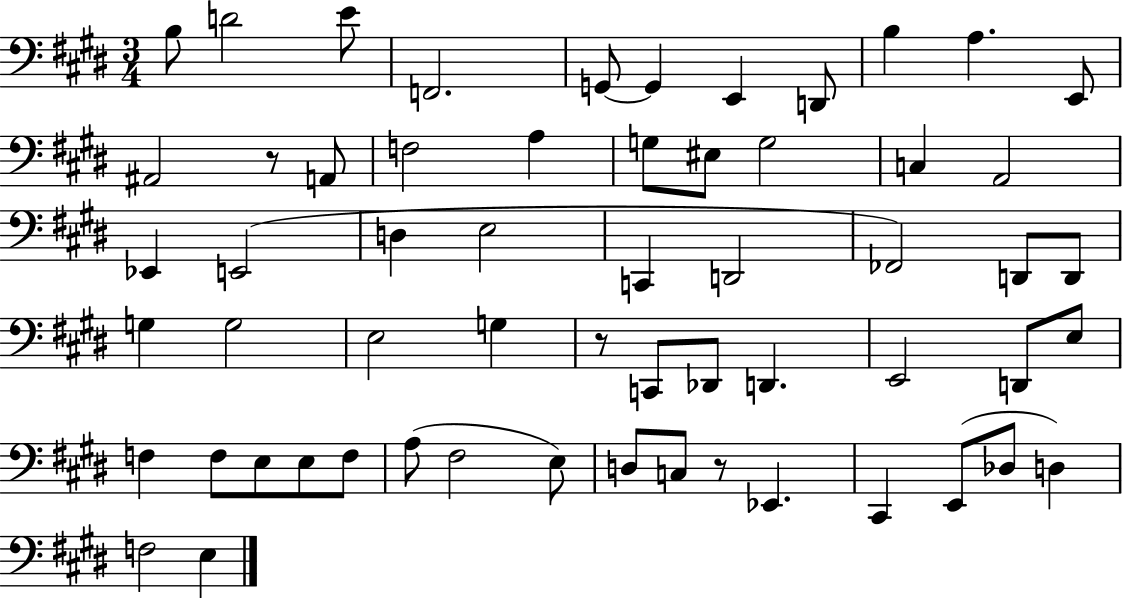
X:1
T:
M:3/4
L:1/8
K:E clef=bass
B, =D4 E | =F,,6 | =G,,- =G,,2 E,,2 =D,, | B,2 A,3 E,, |
^A,,4 z =A,, | =F,4 A,2 | =G, ^E, =G,4 | =C,2 A,,4 |
_E,,2 (=E,,4 | =D,2 E,4 | =C,,2 =D,,4 | _F,,4) =D,, =D,, |
=G,2 =G,4 | E,4 =G,2 | z =C,, _D,, =D,,3 | E,,4 =D,, E, |
=F,2 =F, E, E, =F, | (A, F,4 E,) | =D, =C, z _E,,3 | C,,2 (E,, _D, =D,2) |
=F,4 E,2 |]